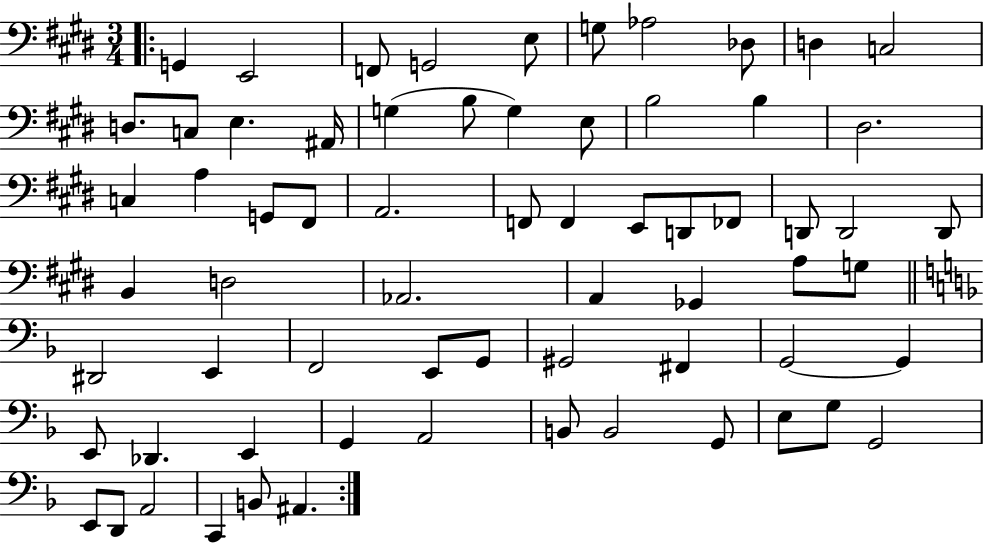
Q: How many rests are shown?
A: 0